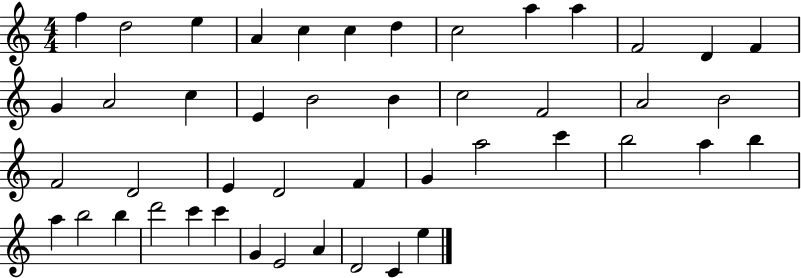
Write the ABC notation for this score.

X:1
T:
M:4/4
L:1/8
K:C
f2 d4 e2 | A2 c2 c2 d2 | c4 a2 a2 | F4 D2 F2 |
G2 A4 c2 | E2 B4 B2 | c4 F4 | A4 B4 |
F4 D4 | E2 D4 F2 | G2 a4 c'2 | b4 a2 b2 |
a2 b4 b2 | d'4 c'2 c'2 | G2 E4 A2 | D4 C2 e2 |]